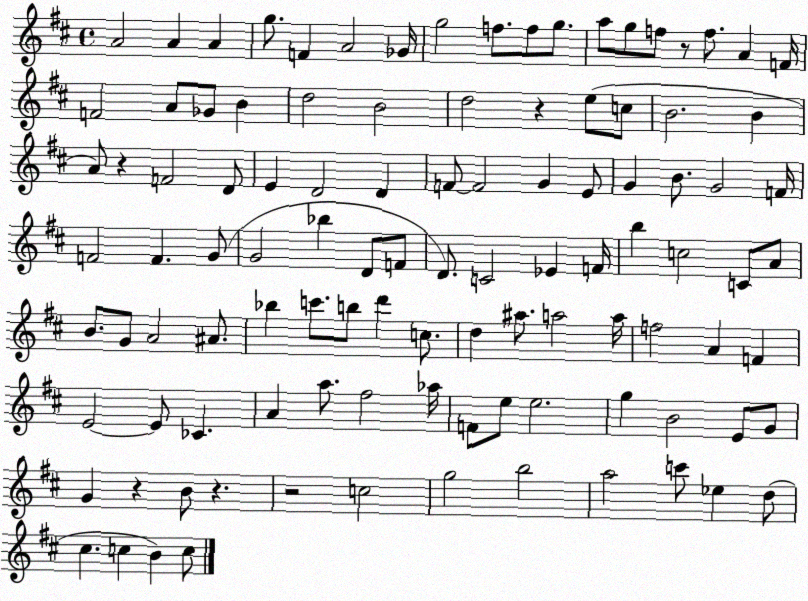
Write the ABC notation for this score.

X:1
T:
M:C
L:1/8
K:D
A4 A2 A2 | g3/2 =F2 A4 _G/2 | g4 =f3/2 =f g3/2 | a g =f z =f3/2 A2 =F/2 |
=F4 A _G B2 | d4 B4 | d4 z2 (e =c | B6 B2 |
A) z2 =F4 D | E2 D4 D2 | =F- =F4 G2 E | G2 B3/2 G4 =F/2 |
=F4 =F3 (G | G4 _b2 D =F | D3/2) =C4 _E2 =F/2 | b2 =c4 =C A |
B3/2 G A4 ^A3/2 | _b2 =c'3/2 =b d'2 =c3/2 | d2 ^a3/2 =a4 =a/2 | =f4 A2 =F2 |
E4- E _C3 | A2 a3/2 f4 _a/2 | =F e e6 | g2 B4 E G |
G2 z2 B z3 | z4 =c4 | g4 b4 | a4 =c' _e2 (d |
c3 =c2 B2) =c |]